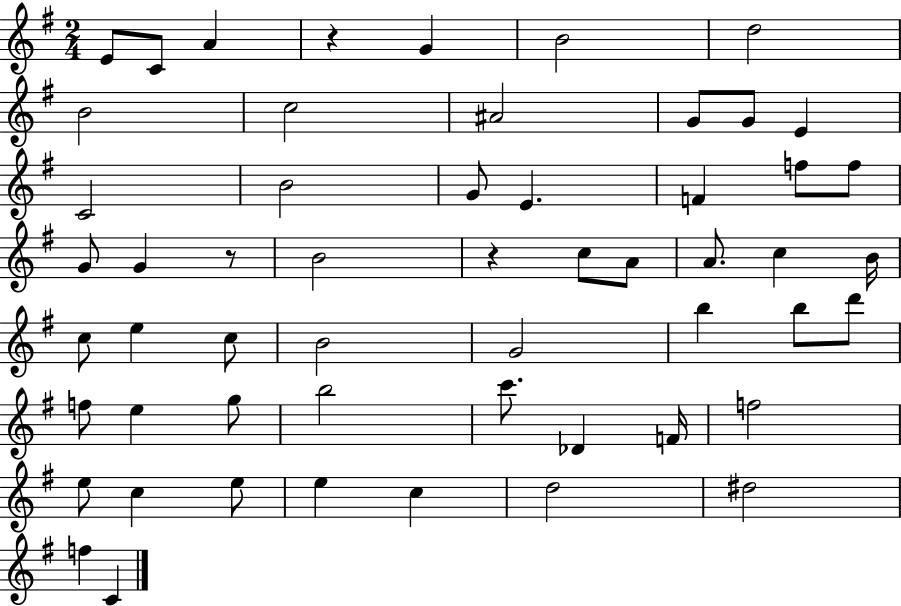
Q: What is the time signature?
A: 2/4